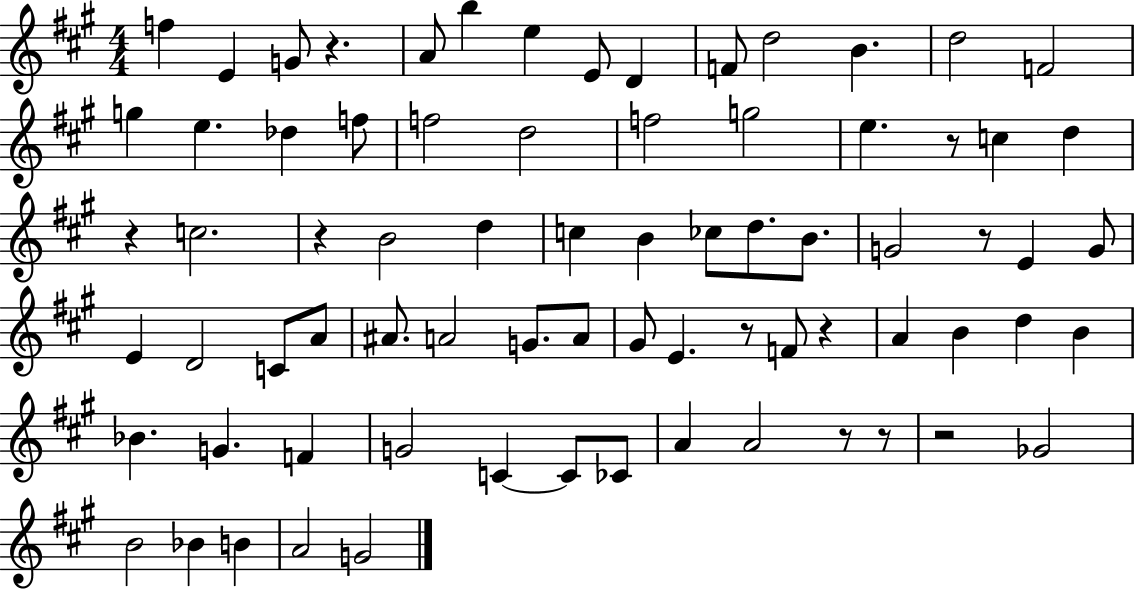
F5/q E4/q G4/e R/q. A4/e B5/q E5/q E4/e D4/q F4/e D5/h B4/q. D5/h F4/h G5/q E5/q. Db5/q F5/e F5/h D5/h F5/h G5/h E5/q. R/e C5/q D5/q R/q C5/h. R/q B4/h D5/q C5/q B4/q Cb5/e D5/e. B4/e. G4/h R/e E4/q G4/e E4/q D4/h C4/e A4/e A#4/e. A4/h G4/e. A4/e G#4/e E4/q. R/e F4/e R/q A4/q B4/q D5/q B4/q Bb4/q. G4/q. F4/q G4/h C4/q C4/e Cb4/e A4/q A4/h R/e R/e R/h Gb4/h B4/h Bb4/q B4/q A4/h G4/h